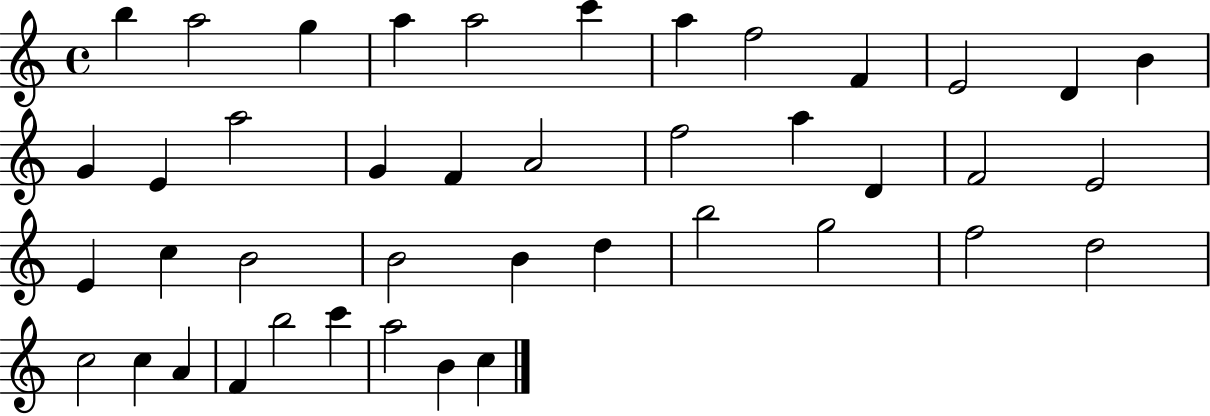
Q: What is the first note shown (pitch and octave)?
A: B5